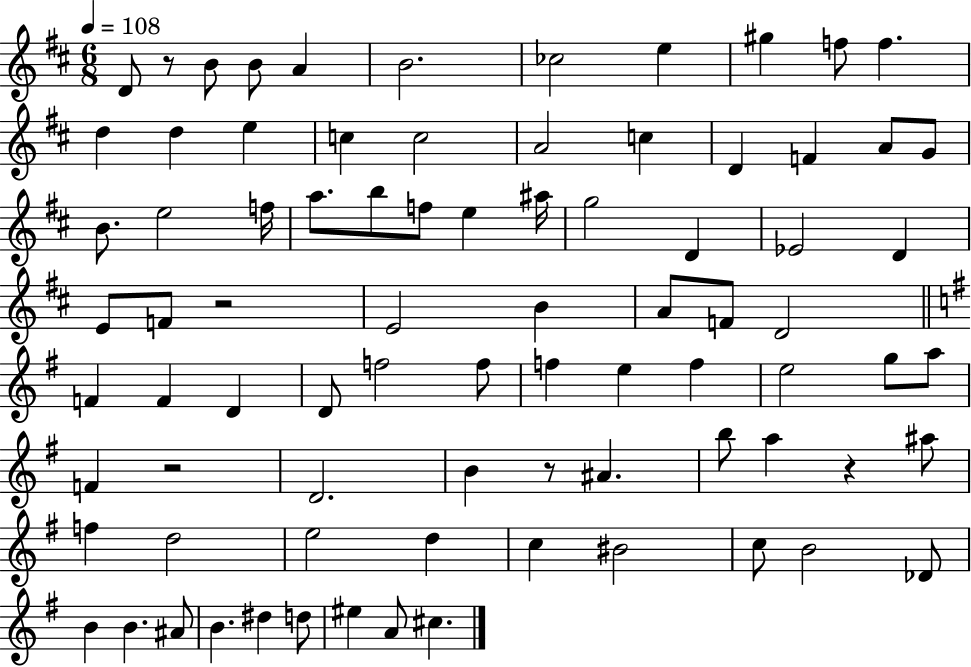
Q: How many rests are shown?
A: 5